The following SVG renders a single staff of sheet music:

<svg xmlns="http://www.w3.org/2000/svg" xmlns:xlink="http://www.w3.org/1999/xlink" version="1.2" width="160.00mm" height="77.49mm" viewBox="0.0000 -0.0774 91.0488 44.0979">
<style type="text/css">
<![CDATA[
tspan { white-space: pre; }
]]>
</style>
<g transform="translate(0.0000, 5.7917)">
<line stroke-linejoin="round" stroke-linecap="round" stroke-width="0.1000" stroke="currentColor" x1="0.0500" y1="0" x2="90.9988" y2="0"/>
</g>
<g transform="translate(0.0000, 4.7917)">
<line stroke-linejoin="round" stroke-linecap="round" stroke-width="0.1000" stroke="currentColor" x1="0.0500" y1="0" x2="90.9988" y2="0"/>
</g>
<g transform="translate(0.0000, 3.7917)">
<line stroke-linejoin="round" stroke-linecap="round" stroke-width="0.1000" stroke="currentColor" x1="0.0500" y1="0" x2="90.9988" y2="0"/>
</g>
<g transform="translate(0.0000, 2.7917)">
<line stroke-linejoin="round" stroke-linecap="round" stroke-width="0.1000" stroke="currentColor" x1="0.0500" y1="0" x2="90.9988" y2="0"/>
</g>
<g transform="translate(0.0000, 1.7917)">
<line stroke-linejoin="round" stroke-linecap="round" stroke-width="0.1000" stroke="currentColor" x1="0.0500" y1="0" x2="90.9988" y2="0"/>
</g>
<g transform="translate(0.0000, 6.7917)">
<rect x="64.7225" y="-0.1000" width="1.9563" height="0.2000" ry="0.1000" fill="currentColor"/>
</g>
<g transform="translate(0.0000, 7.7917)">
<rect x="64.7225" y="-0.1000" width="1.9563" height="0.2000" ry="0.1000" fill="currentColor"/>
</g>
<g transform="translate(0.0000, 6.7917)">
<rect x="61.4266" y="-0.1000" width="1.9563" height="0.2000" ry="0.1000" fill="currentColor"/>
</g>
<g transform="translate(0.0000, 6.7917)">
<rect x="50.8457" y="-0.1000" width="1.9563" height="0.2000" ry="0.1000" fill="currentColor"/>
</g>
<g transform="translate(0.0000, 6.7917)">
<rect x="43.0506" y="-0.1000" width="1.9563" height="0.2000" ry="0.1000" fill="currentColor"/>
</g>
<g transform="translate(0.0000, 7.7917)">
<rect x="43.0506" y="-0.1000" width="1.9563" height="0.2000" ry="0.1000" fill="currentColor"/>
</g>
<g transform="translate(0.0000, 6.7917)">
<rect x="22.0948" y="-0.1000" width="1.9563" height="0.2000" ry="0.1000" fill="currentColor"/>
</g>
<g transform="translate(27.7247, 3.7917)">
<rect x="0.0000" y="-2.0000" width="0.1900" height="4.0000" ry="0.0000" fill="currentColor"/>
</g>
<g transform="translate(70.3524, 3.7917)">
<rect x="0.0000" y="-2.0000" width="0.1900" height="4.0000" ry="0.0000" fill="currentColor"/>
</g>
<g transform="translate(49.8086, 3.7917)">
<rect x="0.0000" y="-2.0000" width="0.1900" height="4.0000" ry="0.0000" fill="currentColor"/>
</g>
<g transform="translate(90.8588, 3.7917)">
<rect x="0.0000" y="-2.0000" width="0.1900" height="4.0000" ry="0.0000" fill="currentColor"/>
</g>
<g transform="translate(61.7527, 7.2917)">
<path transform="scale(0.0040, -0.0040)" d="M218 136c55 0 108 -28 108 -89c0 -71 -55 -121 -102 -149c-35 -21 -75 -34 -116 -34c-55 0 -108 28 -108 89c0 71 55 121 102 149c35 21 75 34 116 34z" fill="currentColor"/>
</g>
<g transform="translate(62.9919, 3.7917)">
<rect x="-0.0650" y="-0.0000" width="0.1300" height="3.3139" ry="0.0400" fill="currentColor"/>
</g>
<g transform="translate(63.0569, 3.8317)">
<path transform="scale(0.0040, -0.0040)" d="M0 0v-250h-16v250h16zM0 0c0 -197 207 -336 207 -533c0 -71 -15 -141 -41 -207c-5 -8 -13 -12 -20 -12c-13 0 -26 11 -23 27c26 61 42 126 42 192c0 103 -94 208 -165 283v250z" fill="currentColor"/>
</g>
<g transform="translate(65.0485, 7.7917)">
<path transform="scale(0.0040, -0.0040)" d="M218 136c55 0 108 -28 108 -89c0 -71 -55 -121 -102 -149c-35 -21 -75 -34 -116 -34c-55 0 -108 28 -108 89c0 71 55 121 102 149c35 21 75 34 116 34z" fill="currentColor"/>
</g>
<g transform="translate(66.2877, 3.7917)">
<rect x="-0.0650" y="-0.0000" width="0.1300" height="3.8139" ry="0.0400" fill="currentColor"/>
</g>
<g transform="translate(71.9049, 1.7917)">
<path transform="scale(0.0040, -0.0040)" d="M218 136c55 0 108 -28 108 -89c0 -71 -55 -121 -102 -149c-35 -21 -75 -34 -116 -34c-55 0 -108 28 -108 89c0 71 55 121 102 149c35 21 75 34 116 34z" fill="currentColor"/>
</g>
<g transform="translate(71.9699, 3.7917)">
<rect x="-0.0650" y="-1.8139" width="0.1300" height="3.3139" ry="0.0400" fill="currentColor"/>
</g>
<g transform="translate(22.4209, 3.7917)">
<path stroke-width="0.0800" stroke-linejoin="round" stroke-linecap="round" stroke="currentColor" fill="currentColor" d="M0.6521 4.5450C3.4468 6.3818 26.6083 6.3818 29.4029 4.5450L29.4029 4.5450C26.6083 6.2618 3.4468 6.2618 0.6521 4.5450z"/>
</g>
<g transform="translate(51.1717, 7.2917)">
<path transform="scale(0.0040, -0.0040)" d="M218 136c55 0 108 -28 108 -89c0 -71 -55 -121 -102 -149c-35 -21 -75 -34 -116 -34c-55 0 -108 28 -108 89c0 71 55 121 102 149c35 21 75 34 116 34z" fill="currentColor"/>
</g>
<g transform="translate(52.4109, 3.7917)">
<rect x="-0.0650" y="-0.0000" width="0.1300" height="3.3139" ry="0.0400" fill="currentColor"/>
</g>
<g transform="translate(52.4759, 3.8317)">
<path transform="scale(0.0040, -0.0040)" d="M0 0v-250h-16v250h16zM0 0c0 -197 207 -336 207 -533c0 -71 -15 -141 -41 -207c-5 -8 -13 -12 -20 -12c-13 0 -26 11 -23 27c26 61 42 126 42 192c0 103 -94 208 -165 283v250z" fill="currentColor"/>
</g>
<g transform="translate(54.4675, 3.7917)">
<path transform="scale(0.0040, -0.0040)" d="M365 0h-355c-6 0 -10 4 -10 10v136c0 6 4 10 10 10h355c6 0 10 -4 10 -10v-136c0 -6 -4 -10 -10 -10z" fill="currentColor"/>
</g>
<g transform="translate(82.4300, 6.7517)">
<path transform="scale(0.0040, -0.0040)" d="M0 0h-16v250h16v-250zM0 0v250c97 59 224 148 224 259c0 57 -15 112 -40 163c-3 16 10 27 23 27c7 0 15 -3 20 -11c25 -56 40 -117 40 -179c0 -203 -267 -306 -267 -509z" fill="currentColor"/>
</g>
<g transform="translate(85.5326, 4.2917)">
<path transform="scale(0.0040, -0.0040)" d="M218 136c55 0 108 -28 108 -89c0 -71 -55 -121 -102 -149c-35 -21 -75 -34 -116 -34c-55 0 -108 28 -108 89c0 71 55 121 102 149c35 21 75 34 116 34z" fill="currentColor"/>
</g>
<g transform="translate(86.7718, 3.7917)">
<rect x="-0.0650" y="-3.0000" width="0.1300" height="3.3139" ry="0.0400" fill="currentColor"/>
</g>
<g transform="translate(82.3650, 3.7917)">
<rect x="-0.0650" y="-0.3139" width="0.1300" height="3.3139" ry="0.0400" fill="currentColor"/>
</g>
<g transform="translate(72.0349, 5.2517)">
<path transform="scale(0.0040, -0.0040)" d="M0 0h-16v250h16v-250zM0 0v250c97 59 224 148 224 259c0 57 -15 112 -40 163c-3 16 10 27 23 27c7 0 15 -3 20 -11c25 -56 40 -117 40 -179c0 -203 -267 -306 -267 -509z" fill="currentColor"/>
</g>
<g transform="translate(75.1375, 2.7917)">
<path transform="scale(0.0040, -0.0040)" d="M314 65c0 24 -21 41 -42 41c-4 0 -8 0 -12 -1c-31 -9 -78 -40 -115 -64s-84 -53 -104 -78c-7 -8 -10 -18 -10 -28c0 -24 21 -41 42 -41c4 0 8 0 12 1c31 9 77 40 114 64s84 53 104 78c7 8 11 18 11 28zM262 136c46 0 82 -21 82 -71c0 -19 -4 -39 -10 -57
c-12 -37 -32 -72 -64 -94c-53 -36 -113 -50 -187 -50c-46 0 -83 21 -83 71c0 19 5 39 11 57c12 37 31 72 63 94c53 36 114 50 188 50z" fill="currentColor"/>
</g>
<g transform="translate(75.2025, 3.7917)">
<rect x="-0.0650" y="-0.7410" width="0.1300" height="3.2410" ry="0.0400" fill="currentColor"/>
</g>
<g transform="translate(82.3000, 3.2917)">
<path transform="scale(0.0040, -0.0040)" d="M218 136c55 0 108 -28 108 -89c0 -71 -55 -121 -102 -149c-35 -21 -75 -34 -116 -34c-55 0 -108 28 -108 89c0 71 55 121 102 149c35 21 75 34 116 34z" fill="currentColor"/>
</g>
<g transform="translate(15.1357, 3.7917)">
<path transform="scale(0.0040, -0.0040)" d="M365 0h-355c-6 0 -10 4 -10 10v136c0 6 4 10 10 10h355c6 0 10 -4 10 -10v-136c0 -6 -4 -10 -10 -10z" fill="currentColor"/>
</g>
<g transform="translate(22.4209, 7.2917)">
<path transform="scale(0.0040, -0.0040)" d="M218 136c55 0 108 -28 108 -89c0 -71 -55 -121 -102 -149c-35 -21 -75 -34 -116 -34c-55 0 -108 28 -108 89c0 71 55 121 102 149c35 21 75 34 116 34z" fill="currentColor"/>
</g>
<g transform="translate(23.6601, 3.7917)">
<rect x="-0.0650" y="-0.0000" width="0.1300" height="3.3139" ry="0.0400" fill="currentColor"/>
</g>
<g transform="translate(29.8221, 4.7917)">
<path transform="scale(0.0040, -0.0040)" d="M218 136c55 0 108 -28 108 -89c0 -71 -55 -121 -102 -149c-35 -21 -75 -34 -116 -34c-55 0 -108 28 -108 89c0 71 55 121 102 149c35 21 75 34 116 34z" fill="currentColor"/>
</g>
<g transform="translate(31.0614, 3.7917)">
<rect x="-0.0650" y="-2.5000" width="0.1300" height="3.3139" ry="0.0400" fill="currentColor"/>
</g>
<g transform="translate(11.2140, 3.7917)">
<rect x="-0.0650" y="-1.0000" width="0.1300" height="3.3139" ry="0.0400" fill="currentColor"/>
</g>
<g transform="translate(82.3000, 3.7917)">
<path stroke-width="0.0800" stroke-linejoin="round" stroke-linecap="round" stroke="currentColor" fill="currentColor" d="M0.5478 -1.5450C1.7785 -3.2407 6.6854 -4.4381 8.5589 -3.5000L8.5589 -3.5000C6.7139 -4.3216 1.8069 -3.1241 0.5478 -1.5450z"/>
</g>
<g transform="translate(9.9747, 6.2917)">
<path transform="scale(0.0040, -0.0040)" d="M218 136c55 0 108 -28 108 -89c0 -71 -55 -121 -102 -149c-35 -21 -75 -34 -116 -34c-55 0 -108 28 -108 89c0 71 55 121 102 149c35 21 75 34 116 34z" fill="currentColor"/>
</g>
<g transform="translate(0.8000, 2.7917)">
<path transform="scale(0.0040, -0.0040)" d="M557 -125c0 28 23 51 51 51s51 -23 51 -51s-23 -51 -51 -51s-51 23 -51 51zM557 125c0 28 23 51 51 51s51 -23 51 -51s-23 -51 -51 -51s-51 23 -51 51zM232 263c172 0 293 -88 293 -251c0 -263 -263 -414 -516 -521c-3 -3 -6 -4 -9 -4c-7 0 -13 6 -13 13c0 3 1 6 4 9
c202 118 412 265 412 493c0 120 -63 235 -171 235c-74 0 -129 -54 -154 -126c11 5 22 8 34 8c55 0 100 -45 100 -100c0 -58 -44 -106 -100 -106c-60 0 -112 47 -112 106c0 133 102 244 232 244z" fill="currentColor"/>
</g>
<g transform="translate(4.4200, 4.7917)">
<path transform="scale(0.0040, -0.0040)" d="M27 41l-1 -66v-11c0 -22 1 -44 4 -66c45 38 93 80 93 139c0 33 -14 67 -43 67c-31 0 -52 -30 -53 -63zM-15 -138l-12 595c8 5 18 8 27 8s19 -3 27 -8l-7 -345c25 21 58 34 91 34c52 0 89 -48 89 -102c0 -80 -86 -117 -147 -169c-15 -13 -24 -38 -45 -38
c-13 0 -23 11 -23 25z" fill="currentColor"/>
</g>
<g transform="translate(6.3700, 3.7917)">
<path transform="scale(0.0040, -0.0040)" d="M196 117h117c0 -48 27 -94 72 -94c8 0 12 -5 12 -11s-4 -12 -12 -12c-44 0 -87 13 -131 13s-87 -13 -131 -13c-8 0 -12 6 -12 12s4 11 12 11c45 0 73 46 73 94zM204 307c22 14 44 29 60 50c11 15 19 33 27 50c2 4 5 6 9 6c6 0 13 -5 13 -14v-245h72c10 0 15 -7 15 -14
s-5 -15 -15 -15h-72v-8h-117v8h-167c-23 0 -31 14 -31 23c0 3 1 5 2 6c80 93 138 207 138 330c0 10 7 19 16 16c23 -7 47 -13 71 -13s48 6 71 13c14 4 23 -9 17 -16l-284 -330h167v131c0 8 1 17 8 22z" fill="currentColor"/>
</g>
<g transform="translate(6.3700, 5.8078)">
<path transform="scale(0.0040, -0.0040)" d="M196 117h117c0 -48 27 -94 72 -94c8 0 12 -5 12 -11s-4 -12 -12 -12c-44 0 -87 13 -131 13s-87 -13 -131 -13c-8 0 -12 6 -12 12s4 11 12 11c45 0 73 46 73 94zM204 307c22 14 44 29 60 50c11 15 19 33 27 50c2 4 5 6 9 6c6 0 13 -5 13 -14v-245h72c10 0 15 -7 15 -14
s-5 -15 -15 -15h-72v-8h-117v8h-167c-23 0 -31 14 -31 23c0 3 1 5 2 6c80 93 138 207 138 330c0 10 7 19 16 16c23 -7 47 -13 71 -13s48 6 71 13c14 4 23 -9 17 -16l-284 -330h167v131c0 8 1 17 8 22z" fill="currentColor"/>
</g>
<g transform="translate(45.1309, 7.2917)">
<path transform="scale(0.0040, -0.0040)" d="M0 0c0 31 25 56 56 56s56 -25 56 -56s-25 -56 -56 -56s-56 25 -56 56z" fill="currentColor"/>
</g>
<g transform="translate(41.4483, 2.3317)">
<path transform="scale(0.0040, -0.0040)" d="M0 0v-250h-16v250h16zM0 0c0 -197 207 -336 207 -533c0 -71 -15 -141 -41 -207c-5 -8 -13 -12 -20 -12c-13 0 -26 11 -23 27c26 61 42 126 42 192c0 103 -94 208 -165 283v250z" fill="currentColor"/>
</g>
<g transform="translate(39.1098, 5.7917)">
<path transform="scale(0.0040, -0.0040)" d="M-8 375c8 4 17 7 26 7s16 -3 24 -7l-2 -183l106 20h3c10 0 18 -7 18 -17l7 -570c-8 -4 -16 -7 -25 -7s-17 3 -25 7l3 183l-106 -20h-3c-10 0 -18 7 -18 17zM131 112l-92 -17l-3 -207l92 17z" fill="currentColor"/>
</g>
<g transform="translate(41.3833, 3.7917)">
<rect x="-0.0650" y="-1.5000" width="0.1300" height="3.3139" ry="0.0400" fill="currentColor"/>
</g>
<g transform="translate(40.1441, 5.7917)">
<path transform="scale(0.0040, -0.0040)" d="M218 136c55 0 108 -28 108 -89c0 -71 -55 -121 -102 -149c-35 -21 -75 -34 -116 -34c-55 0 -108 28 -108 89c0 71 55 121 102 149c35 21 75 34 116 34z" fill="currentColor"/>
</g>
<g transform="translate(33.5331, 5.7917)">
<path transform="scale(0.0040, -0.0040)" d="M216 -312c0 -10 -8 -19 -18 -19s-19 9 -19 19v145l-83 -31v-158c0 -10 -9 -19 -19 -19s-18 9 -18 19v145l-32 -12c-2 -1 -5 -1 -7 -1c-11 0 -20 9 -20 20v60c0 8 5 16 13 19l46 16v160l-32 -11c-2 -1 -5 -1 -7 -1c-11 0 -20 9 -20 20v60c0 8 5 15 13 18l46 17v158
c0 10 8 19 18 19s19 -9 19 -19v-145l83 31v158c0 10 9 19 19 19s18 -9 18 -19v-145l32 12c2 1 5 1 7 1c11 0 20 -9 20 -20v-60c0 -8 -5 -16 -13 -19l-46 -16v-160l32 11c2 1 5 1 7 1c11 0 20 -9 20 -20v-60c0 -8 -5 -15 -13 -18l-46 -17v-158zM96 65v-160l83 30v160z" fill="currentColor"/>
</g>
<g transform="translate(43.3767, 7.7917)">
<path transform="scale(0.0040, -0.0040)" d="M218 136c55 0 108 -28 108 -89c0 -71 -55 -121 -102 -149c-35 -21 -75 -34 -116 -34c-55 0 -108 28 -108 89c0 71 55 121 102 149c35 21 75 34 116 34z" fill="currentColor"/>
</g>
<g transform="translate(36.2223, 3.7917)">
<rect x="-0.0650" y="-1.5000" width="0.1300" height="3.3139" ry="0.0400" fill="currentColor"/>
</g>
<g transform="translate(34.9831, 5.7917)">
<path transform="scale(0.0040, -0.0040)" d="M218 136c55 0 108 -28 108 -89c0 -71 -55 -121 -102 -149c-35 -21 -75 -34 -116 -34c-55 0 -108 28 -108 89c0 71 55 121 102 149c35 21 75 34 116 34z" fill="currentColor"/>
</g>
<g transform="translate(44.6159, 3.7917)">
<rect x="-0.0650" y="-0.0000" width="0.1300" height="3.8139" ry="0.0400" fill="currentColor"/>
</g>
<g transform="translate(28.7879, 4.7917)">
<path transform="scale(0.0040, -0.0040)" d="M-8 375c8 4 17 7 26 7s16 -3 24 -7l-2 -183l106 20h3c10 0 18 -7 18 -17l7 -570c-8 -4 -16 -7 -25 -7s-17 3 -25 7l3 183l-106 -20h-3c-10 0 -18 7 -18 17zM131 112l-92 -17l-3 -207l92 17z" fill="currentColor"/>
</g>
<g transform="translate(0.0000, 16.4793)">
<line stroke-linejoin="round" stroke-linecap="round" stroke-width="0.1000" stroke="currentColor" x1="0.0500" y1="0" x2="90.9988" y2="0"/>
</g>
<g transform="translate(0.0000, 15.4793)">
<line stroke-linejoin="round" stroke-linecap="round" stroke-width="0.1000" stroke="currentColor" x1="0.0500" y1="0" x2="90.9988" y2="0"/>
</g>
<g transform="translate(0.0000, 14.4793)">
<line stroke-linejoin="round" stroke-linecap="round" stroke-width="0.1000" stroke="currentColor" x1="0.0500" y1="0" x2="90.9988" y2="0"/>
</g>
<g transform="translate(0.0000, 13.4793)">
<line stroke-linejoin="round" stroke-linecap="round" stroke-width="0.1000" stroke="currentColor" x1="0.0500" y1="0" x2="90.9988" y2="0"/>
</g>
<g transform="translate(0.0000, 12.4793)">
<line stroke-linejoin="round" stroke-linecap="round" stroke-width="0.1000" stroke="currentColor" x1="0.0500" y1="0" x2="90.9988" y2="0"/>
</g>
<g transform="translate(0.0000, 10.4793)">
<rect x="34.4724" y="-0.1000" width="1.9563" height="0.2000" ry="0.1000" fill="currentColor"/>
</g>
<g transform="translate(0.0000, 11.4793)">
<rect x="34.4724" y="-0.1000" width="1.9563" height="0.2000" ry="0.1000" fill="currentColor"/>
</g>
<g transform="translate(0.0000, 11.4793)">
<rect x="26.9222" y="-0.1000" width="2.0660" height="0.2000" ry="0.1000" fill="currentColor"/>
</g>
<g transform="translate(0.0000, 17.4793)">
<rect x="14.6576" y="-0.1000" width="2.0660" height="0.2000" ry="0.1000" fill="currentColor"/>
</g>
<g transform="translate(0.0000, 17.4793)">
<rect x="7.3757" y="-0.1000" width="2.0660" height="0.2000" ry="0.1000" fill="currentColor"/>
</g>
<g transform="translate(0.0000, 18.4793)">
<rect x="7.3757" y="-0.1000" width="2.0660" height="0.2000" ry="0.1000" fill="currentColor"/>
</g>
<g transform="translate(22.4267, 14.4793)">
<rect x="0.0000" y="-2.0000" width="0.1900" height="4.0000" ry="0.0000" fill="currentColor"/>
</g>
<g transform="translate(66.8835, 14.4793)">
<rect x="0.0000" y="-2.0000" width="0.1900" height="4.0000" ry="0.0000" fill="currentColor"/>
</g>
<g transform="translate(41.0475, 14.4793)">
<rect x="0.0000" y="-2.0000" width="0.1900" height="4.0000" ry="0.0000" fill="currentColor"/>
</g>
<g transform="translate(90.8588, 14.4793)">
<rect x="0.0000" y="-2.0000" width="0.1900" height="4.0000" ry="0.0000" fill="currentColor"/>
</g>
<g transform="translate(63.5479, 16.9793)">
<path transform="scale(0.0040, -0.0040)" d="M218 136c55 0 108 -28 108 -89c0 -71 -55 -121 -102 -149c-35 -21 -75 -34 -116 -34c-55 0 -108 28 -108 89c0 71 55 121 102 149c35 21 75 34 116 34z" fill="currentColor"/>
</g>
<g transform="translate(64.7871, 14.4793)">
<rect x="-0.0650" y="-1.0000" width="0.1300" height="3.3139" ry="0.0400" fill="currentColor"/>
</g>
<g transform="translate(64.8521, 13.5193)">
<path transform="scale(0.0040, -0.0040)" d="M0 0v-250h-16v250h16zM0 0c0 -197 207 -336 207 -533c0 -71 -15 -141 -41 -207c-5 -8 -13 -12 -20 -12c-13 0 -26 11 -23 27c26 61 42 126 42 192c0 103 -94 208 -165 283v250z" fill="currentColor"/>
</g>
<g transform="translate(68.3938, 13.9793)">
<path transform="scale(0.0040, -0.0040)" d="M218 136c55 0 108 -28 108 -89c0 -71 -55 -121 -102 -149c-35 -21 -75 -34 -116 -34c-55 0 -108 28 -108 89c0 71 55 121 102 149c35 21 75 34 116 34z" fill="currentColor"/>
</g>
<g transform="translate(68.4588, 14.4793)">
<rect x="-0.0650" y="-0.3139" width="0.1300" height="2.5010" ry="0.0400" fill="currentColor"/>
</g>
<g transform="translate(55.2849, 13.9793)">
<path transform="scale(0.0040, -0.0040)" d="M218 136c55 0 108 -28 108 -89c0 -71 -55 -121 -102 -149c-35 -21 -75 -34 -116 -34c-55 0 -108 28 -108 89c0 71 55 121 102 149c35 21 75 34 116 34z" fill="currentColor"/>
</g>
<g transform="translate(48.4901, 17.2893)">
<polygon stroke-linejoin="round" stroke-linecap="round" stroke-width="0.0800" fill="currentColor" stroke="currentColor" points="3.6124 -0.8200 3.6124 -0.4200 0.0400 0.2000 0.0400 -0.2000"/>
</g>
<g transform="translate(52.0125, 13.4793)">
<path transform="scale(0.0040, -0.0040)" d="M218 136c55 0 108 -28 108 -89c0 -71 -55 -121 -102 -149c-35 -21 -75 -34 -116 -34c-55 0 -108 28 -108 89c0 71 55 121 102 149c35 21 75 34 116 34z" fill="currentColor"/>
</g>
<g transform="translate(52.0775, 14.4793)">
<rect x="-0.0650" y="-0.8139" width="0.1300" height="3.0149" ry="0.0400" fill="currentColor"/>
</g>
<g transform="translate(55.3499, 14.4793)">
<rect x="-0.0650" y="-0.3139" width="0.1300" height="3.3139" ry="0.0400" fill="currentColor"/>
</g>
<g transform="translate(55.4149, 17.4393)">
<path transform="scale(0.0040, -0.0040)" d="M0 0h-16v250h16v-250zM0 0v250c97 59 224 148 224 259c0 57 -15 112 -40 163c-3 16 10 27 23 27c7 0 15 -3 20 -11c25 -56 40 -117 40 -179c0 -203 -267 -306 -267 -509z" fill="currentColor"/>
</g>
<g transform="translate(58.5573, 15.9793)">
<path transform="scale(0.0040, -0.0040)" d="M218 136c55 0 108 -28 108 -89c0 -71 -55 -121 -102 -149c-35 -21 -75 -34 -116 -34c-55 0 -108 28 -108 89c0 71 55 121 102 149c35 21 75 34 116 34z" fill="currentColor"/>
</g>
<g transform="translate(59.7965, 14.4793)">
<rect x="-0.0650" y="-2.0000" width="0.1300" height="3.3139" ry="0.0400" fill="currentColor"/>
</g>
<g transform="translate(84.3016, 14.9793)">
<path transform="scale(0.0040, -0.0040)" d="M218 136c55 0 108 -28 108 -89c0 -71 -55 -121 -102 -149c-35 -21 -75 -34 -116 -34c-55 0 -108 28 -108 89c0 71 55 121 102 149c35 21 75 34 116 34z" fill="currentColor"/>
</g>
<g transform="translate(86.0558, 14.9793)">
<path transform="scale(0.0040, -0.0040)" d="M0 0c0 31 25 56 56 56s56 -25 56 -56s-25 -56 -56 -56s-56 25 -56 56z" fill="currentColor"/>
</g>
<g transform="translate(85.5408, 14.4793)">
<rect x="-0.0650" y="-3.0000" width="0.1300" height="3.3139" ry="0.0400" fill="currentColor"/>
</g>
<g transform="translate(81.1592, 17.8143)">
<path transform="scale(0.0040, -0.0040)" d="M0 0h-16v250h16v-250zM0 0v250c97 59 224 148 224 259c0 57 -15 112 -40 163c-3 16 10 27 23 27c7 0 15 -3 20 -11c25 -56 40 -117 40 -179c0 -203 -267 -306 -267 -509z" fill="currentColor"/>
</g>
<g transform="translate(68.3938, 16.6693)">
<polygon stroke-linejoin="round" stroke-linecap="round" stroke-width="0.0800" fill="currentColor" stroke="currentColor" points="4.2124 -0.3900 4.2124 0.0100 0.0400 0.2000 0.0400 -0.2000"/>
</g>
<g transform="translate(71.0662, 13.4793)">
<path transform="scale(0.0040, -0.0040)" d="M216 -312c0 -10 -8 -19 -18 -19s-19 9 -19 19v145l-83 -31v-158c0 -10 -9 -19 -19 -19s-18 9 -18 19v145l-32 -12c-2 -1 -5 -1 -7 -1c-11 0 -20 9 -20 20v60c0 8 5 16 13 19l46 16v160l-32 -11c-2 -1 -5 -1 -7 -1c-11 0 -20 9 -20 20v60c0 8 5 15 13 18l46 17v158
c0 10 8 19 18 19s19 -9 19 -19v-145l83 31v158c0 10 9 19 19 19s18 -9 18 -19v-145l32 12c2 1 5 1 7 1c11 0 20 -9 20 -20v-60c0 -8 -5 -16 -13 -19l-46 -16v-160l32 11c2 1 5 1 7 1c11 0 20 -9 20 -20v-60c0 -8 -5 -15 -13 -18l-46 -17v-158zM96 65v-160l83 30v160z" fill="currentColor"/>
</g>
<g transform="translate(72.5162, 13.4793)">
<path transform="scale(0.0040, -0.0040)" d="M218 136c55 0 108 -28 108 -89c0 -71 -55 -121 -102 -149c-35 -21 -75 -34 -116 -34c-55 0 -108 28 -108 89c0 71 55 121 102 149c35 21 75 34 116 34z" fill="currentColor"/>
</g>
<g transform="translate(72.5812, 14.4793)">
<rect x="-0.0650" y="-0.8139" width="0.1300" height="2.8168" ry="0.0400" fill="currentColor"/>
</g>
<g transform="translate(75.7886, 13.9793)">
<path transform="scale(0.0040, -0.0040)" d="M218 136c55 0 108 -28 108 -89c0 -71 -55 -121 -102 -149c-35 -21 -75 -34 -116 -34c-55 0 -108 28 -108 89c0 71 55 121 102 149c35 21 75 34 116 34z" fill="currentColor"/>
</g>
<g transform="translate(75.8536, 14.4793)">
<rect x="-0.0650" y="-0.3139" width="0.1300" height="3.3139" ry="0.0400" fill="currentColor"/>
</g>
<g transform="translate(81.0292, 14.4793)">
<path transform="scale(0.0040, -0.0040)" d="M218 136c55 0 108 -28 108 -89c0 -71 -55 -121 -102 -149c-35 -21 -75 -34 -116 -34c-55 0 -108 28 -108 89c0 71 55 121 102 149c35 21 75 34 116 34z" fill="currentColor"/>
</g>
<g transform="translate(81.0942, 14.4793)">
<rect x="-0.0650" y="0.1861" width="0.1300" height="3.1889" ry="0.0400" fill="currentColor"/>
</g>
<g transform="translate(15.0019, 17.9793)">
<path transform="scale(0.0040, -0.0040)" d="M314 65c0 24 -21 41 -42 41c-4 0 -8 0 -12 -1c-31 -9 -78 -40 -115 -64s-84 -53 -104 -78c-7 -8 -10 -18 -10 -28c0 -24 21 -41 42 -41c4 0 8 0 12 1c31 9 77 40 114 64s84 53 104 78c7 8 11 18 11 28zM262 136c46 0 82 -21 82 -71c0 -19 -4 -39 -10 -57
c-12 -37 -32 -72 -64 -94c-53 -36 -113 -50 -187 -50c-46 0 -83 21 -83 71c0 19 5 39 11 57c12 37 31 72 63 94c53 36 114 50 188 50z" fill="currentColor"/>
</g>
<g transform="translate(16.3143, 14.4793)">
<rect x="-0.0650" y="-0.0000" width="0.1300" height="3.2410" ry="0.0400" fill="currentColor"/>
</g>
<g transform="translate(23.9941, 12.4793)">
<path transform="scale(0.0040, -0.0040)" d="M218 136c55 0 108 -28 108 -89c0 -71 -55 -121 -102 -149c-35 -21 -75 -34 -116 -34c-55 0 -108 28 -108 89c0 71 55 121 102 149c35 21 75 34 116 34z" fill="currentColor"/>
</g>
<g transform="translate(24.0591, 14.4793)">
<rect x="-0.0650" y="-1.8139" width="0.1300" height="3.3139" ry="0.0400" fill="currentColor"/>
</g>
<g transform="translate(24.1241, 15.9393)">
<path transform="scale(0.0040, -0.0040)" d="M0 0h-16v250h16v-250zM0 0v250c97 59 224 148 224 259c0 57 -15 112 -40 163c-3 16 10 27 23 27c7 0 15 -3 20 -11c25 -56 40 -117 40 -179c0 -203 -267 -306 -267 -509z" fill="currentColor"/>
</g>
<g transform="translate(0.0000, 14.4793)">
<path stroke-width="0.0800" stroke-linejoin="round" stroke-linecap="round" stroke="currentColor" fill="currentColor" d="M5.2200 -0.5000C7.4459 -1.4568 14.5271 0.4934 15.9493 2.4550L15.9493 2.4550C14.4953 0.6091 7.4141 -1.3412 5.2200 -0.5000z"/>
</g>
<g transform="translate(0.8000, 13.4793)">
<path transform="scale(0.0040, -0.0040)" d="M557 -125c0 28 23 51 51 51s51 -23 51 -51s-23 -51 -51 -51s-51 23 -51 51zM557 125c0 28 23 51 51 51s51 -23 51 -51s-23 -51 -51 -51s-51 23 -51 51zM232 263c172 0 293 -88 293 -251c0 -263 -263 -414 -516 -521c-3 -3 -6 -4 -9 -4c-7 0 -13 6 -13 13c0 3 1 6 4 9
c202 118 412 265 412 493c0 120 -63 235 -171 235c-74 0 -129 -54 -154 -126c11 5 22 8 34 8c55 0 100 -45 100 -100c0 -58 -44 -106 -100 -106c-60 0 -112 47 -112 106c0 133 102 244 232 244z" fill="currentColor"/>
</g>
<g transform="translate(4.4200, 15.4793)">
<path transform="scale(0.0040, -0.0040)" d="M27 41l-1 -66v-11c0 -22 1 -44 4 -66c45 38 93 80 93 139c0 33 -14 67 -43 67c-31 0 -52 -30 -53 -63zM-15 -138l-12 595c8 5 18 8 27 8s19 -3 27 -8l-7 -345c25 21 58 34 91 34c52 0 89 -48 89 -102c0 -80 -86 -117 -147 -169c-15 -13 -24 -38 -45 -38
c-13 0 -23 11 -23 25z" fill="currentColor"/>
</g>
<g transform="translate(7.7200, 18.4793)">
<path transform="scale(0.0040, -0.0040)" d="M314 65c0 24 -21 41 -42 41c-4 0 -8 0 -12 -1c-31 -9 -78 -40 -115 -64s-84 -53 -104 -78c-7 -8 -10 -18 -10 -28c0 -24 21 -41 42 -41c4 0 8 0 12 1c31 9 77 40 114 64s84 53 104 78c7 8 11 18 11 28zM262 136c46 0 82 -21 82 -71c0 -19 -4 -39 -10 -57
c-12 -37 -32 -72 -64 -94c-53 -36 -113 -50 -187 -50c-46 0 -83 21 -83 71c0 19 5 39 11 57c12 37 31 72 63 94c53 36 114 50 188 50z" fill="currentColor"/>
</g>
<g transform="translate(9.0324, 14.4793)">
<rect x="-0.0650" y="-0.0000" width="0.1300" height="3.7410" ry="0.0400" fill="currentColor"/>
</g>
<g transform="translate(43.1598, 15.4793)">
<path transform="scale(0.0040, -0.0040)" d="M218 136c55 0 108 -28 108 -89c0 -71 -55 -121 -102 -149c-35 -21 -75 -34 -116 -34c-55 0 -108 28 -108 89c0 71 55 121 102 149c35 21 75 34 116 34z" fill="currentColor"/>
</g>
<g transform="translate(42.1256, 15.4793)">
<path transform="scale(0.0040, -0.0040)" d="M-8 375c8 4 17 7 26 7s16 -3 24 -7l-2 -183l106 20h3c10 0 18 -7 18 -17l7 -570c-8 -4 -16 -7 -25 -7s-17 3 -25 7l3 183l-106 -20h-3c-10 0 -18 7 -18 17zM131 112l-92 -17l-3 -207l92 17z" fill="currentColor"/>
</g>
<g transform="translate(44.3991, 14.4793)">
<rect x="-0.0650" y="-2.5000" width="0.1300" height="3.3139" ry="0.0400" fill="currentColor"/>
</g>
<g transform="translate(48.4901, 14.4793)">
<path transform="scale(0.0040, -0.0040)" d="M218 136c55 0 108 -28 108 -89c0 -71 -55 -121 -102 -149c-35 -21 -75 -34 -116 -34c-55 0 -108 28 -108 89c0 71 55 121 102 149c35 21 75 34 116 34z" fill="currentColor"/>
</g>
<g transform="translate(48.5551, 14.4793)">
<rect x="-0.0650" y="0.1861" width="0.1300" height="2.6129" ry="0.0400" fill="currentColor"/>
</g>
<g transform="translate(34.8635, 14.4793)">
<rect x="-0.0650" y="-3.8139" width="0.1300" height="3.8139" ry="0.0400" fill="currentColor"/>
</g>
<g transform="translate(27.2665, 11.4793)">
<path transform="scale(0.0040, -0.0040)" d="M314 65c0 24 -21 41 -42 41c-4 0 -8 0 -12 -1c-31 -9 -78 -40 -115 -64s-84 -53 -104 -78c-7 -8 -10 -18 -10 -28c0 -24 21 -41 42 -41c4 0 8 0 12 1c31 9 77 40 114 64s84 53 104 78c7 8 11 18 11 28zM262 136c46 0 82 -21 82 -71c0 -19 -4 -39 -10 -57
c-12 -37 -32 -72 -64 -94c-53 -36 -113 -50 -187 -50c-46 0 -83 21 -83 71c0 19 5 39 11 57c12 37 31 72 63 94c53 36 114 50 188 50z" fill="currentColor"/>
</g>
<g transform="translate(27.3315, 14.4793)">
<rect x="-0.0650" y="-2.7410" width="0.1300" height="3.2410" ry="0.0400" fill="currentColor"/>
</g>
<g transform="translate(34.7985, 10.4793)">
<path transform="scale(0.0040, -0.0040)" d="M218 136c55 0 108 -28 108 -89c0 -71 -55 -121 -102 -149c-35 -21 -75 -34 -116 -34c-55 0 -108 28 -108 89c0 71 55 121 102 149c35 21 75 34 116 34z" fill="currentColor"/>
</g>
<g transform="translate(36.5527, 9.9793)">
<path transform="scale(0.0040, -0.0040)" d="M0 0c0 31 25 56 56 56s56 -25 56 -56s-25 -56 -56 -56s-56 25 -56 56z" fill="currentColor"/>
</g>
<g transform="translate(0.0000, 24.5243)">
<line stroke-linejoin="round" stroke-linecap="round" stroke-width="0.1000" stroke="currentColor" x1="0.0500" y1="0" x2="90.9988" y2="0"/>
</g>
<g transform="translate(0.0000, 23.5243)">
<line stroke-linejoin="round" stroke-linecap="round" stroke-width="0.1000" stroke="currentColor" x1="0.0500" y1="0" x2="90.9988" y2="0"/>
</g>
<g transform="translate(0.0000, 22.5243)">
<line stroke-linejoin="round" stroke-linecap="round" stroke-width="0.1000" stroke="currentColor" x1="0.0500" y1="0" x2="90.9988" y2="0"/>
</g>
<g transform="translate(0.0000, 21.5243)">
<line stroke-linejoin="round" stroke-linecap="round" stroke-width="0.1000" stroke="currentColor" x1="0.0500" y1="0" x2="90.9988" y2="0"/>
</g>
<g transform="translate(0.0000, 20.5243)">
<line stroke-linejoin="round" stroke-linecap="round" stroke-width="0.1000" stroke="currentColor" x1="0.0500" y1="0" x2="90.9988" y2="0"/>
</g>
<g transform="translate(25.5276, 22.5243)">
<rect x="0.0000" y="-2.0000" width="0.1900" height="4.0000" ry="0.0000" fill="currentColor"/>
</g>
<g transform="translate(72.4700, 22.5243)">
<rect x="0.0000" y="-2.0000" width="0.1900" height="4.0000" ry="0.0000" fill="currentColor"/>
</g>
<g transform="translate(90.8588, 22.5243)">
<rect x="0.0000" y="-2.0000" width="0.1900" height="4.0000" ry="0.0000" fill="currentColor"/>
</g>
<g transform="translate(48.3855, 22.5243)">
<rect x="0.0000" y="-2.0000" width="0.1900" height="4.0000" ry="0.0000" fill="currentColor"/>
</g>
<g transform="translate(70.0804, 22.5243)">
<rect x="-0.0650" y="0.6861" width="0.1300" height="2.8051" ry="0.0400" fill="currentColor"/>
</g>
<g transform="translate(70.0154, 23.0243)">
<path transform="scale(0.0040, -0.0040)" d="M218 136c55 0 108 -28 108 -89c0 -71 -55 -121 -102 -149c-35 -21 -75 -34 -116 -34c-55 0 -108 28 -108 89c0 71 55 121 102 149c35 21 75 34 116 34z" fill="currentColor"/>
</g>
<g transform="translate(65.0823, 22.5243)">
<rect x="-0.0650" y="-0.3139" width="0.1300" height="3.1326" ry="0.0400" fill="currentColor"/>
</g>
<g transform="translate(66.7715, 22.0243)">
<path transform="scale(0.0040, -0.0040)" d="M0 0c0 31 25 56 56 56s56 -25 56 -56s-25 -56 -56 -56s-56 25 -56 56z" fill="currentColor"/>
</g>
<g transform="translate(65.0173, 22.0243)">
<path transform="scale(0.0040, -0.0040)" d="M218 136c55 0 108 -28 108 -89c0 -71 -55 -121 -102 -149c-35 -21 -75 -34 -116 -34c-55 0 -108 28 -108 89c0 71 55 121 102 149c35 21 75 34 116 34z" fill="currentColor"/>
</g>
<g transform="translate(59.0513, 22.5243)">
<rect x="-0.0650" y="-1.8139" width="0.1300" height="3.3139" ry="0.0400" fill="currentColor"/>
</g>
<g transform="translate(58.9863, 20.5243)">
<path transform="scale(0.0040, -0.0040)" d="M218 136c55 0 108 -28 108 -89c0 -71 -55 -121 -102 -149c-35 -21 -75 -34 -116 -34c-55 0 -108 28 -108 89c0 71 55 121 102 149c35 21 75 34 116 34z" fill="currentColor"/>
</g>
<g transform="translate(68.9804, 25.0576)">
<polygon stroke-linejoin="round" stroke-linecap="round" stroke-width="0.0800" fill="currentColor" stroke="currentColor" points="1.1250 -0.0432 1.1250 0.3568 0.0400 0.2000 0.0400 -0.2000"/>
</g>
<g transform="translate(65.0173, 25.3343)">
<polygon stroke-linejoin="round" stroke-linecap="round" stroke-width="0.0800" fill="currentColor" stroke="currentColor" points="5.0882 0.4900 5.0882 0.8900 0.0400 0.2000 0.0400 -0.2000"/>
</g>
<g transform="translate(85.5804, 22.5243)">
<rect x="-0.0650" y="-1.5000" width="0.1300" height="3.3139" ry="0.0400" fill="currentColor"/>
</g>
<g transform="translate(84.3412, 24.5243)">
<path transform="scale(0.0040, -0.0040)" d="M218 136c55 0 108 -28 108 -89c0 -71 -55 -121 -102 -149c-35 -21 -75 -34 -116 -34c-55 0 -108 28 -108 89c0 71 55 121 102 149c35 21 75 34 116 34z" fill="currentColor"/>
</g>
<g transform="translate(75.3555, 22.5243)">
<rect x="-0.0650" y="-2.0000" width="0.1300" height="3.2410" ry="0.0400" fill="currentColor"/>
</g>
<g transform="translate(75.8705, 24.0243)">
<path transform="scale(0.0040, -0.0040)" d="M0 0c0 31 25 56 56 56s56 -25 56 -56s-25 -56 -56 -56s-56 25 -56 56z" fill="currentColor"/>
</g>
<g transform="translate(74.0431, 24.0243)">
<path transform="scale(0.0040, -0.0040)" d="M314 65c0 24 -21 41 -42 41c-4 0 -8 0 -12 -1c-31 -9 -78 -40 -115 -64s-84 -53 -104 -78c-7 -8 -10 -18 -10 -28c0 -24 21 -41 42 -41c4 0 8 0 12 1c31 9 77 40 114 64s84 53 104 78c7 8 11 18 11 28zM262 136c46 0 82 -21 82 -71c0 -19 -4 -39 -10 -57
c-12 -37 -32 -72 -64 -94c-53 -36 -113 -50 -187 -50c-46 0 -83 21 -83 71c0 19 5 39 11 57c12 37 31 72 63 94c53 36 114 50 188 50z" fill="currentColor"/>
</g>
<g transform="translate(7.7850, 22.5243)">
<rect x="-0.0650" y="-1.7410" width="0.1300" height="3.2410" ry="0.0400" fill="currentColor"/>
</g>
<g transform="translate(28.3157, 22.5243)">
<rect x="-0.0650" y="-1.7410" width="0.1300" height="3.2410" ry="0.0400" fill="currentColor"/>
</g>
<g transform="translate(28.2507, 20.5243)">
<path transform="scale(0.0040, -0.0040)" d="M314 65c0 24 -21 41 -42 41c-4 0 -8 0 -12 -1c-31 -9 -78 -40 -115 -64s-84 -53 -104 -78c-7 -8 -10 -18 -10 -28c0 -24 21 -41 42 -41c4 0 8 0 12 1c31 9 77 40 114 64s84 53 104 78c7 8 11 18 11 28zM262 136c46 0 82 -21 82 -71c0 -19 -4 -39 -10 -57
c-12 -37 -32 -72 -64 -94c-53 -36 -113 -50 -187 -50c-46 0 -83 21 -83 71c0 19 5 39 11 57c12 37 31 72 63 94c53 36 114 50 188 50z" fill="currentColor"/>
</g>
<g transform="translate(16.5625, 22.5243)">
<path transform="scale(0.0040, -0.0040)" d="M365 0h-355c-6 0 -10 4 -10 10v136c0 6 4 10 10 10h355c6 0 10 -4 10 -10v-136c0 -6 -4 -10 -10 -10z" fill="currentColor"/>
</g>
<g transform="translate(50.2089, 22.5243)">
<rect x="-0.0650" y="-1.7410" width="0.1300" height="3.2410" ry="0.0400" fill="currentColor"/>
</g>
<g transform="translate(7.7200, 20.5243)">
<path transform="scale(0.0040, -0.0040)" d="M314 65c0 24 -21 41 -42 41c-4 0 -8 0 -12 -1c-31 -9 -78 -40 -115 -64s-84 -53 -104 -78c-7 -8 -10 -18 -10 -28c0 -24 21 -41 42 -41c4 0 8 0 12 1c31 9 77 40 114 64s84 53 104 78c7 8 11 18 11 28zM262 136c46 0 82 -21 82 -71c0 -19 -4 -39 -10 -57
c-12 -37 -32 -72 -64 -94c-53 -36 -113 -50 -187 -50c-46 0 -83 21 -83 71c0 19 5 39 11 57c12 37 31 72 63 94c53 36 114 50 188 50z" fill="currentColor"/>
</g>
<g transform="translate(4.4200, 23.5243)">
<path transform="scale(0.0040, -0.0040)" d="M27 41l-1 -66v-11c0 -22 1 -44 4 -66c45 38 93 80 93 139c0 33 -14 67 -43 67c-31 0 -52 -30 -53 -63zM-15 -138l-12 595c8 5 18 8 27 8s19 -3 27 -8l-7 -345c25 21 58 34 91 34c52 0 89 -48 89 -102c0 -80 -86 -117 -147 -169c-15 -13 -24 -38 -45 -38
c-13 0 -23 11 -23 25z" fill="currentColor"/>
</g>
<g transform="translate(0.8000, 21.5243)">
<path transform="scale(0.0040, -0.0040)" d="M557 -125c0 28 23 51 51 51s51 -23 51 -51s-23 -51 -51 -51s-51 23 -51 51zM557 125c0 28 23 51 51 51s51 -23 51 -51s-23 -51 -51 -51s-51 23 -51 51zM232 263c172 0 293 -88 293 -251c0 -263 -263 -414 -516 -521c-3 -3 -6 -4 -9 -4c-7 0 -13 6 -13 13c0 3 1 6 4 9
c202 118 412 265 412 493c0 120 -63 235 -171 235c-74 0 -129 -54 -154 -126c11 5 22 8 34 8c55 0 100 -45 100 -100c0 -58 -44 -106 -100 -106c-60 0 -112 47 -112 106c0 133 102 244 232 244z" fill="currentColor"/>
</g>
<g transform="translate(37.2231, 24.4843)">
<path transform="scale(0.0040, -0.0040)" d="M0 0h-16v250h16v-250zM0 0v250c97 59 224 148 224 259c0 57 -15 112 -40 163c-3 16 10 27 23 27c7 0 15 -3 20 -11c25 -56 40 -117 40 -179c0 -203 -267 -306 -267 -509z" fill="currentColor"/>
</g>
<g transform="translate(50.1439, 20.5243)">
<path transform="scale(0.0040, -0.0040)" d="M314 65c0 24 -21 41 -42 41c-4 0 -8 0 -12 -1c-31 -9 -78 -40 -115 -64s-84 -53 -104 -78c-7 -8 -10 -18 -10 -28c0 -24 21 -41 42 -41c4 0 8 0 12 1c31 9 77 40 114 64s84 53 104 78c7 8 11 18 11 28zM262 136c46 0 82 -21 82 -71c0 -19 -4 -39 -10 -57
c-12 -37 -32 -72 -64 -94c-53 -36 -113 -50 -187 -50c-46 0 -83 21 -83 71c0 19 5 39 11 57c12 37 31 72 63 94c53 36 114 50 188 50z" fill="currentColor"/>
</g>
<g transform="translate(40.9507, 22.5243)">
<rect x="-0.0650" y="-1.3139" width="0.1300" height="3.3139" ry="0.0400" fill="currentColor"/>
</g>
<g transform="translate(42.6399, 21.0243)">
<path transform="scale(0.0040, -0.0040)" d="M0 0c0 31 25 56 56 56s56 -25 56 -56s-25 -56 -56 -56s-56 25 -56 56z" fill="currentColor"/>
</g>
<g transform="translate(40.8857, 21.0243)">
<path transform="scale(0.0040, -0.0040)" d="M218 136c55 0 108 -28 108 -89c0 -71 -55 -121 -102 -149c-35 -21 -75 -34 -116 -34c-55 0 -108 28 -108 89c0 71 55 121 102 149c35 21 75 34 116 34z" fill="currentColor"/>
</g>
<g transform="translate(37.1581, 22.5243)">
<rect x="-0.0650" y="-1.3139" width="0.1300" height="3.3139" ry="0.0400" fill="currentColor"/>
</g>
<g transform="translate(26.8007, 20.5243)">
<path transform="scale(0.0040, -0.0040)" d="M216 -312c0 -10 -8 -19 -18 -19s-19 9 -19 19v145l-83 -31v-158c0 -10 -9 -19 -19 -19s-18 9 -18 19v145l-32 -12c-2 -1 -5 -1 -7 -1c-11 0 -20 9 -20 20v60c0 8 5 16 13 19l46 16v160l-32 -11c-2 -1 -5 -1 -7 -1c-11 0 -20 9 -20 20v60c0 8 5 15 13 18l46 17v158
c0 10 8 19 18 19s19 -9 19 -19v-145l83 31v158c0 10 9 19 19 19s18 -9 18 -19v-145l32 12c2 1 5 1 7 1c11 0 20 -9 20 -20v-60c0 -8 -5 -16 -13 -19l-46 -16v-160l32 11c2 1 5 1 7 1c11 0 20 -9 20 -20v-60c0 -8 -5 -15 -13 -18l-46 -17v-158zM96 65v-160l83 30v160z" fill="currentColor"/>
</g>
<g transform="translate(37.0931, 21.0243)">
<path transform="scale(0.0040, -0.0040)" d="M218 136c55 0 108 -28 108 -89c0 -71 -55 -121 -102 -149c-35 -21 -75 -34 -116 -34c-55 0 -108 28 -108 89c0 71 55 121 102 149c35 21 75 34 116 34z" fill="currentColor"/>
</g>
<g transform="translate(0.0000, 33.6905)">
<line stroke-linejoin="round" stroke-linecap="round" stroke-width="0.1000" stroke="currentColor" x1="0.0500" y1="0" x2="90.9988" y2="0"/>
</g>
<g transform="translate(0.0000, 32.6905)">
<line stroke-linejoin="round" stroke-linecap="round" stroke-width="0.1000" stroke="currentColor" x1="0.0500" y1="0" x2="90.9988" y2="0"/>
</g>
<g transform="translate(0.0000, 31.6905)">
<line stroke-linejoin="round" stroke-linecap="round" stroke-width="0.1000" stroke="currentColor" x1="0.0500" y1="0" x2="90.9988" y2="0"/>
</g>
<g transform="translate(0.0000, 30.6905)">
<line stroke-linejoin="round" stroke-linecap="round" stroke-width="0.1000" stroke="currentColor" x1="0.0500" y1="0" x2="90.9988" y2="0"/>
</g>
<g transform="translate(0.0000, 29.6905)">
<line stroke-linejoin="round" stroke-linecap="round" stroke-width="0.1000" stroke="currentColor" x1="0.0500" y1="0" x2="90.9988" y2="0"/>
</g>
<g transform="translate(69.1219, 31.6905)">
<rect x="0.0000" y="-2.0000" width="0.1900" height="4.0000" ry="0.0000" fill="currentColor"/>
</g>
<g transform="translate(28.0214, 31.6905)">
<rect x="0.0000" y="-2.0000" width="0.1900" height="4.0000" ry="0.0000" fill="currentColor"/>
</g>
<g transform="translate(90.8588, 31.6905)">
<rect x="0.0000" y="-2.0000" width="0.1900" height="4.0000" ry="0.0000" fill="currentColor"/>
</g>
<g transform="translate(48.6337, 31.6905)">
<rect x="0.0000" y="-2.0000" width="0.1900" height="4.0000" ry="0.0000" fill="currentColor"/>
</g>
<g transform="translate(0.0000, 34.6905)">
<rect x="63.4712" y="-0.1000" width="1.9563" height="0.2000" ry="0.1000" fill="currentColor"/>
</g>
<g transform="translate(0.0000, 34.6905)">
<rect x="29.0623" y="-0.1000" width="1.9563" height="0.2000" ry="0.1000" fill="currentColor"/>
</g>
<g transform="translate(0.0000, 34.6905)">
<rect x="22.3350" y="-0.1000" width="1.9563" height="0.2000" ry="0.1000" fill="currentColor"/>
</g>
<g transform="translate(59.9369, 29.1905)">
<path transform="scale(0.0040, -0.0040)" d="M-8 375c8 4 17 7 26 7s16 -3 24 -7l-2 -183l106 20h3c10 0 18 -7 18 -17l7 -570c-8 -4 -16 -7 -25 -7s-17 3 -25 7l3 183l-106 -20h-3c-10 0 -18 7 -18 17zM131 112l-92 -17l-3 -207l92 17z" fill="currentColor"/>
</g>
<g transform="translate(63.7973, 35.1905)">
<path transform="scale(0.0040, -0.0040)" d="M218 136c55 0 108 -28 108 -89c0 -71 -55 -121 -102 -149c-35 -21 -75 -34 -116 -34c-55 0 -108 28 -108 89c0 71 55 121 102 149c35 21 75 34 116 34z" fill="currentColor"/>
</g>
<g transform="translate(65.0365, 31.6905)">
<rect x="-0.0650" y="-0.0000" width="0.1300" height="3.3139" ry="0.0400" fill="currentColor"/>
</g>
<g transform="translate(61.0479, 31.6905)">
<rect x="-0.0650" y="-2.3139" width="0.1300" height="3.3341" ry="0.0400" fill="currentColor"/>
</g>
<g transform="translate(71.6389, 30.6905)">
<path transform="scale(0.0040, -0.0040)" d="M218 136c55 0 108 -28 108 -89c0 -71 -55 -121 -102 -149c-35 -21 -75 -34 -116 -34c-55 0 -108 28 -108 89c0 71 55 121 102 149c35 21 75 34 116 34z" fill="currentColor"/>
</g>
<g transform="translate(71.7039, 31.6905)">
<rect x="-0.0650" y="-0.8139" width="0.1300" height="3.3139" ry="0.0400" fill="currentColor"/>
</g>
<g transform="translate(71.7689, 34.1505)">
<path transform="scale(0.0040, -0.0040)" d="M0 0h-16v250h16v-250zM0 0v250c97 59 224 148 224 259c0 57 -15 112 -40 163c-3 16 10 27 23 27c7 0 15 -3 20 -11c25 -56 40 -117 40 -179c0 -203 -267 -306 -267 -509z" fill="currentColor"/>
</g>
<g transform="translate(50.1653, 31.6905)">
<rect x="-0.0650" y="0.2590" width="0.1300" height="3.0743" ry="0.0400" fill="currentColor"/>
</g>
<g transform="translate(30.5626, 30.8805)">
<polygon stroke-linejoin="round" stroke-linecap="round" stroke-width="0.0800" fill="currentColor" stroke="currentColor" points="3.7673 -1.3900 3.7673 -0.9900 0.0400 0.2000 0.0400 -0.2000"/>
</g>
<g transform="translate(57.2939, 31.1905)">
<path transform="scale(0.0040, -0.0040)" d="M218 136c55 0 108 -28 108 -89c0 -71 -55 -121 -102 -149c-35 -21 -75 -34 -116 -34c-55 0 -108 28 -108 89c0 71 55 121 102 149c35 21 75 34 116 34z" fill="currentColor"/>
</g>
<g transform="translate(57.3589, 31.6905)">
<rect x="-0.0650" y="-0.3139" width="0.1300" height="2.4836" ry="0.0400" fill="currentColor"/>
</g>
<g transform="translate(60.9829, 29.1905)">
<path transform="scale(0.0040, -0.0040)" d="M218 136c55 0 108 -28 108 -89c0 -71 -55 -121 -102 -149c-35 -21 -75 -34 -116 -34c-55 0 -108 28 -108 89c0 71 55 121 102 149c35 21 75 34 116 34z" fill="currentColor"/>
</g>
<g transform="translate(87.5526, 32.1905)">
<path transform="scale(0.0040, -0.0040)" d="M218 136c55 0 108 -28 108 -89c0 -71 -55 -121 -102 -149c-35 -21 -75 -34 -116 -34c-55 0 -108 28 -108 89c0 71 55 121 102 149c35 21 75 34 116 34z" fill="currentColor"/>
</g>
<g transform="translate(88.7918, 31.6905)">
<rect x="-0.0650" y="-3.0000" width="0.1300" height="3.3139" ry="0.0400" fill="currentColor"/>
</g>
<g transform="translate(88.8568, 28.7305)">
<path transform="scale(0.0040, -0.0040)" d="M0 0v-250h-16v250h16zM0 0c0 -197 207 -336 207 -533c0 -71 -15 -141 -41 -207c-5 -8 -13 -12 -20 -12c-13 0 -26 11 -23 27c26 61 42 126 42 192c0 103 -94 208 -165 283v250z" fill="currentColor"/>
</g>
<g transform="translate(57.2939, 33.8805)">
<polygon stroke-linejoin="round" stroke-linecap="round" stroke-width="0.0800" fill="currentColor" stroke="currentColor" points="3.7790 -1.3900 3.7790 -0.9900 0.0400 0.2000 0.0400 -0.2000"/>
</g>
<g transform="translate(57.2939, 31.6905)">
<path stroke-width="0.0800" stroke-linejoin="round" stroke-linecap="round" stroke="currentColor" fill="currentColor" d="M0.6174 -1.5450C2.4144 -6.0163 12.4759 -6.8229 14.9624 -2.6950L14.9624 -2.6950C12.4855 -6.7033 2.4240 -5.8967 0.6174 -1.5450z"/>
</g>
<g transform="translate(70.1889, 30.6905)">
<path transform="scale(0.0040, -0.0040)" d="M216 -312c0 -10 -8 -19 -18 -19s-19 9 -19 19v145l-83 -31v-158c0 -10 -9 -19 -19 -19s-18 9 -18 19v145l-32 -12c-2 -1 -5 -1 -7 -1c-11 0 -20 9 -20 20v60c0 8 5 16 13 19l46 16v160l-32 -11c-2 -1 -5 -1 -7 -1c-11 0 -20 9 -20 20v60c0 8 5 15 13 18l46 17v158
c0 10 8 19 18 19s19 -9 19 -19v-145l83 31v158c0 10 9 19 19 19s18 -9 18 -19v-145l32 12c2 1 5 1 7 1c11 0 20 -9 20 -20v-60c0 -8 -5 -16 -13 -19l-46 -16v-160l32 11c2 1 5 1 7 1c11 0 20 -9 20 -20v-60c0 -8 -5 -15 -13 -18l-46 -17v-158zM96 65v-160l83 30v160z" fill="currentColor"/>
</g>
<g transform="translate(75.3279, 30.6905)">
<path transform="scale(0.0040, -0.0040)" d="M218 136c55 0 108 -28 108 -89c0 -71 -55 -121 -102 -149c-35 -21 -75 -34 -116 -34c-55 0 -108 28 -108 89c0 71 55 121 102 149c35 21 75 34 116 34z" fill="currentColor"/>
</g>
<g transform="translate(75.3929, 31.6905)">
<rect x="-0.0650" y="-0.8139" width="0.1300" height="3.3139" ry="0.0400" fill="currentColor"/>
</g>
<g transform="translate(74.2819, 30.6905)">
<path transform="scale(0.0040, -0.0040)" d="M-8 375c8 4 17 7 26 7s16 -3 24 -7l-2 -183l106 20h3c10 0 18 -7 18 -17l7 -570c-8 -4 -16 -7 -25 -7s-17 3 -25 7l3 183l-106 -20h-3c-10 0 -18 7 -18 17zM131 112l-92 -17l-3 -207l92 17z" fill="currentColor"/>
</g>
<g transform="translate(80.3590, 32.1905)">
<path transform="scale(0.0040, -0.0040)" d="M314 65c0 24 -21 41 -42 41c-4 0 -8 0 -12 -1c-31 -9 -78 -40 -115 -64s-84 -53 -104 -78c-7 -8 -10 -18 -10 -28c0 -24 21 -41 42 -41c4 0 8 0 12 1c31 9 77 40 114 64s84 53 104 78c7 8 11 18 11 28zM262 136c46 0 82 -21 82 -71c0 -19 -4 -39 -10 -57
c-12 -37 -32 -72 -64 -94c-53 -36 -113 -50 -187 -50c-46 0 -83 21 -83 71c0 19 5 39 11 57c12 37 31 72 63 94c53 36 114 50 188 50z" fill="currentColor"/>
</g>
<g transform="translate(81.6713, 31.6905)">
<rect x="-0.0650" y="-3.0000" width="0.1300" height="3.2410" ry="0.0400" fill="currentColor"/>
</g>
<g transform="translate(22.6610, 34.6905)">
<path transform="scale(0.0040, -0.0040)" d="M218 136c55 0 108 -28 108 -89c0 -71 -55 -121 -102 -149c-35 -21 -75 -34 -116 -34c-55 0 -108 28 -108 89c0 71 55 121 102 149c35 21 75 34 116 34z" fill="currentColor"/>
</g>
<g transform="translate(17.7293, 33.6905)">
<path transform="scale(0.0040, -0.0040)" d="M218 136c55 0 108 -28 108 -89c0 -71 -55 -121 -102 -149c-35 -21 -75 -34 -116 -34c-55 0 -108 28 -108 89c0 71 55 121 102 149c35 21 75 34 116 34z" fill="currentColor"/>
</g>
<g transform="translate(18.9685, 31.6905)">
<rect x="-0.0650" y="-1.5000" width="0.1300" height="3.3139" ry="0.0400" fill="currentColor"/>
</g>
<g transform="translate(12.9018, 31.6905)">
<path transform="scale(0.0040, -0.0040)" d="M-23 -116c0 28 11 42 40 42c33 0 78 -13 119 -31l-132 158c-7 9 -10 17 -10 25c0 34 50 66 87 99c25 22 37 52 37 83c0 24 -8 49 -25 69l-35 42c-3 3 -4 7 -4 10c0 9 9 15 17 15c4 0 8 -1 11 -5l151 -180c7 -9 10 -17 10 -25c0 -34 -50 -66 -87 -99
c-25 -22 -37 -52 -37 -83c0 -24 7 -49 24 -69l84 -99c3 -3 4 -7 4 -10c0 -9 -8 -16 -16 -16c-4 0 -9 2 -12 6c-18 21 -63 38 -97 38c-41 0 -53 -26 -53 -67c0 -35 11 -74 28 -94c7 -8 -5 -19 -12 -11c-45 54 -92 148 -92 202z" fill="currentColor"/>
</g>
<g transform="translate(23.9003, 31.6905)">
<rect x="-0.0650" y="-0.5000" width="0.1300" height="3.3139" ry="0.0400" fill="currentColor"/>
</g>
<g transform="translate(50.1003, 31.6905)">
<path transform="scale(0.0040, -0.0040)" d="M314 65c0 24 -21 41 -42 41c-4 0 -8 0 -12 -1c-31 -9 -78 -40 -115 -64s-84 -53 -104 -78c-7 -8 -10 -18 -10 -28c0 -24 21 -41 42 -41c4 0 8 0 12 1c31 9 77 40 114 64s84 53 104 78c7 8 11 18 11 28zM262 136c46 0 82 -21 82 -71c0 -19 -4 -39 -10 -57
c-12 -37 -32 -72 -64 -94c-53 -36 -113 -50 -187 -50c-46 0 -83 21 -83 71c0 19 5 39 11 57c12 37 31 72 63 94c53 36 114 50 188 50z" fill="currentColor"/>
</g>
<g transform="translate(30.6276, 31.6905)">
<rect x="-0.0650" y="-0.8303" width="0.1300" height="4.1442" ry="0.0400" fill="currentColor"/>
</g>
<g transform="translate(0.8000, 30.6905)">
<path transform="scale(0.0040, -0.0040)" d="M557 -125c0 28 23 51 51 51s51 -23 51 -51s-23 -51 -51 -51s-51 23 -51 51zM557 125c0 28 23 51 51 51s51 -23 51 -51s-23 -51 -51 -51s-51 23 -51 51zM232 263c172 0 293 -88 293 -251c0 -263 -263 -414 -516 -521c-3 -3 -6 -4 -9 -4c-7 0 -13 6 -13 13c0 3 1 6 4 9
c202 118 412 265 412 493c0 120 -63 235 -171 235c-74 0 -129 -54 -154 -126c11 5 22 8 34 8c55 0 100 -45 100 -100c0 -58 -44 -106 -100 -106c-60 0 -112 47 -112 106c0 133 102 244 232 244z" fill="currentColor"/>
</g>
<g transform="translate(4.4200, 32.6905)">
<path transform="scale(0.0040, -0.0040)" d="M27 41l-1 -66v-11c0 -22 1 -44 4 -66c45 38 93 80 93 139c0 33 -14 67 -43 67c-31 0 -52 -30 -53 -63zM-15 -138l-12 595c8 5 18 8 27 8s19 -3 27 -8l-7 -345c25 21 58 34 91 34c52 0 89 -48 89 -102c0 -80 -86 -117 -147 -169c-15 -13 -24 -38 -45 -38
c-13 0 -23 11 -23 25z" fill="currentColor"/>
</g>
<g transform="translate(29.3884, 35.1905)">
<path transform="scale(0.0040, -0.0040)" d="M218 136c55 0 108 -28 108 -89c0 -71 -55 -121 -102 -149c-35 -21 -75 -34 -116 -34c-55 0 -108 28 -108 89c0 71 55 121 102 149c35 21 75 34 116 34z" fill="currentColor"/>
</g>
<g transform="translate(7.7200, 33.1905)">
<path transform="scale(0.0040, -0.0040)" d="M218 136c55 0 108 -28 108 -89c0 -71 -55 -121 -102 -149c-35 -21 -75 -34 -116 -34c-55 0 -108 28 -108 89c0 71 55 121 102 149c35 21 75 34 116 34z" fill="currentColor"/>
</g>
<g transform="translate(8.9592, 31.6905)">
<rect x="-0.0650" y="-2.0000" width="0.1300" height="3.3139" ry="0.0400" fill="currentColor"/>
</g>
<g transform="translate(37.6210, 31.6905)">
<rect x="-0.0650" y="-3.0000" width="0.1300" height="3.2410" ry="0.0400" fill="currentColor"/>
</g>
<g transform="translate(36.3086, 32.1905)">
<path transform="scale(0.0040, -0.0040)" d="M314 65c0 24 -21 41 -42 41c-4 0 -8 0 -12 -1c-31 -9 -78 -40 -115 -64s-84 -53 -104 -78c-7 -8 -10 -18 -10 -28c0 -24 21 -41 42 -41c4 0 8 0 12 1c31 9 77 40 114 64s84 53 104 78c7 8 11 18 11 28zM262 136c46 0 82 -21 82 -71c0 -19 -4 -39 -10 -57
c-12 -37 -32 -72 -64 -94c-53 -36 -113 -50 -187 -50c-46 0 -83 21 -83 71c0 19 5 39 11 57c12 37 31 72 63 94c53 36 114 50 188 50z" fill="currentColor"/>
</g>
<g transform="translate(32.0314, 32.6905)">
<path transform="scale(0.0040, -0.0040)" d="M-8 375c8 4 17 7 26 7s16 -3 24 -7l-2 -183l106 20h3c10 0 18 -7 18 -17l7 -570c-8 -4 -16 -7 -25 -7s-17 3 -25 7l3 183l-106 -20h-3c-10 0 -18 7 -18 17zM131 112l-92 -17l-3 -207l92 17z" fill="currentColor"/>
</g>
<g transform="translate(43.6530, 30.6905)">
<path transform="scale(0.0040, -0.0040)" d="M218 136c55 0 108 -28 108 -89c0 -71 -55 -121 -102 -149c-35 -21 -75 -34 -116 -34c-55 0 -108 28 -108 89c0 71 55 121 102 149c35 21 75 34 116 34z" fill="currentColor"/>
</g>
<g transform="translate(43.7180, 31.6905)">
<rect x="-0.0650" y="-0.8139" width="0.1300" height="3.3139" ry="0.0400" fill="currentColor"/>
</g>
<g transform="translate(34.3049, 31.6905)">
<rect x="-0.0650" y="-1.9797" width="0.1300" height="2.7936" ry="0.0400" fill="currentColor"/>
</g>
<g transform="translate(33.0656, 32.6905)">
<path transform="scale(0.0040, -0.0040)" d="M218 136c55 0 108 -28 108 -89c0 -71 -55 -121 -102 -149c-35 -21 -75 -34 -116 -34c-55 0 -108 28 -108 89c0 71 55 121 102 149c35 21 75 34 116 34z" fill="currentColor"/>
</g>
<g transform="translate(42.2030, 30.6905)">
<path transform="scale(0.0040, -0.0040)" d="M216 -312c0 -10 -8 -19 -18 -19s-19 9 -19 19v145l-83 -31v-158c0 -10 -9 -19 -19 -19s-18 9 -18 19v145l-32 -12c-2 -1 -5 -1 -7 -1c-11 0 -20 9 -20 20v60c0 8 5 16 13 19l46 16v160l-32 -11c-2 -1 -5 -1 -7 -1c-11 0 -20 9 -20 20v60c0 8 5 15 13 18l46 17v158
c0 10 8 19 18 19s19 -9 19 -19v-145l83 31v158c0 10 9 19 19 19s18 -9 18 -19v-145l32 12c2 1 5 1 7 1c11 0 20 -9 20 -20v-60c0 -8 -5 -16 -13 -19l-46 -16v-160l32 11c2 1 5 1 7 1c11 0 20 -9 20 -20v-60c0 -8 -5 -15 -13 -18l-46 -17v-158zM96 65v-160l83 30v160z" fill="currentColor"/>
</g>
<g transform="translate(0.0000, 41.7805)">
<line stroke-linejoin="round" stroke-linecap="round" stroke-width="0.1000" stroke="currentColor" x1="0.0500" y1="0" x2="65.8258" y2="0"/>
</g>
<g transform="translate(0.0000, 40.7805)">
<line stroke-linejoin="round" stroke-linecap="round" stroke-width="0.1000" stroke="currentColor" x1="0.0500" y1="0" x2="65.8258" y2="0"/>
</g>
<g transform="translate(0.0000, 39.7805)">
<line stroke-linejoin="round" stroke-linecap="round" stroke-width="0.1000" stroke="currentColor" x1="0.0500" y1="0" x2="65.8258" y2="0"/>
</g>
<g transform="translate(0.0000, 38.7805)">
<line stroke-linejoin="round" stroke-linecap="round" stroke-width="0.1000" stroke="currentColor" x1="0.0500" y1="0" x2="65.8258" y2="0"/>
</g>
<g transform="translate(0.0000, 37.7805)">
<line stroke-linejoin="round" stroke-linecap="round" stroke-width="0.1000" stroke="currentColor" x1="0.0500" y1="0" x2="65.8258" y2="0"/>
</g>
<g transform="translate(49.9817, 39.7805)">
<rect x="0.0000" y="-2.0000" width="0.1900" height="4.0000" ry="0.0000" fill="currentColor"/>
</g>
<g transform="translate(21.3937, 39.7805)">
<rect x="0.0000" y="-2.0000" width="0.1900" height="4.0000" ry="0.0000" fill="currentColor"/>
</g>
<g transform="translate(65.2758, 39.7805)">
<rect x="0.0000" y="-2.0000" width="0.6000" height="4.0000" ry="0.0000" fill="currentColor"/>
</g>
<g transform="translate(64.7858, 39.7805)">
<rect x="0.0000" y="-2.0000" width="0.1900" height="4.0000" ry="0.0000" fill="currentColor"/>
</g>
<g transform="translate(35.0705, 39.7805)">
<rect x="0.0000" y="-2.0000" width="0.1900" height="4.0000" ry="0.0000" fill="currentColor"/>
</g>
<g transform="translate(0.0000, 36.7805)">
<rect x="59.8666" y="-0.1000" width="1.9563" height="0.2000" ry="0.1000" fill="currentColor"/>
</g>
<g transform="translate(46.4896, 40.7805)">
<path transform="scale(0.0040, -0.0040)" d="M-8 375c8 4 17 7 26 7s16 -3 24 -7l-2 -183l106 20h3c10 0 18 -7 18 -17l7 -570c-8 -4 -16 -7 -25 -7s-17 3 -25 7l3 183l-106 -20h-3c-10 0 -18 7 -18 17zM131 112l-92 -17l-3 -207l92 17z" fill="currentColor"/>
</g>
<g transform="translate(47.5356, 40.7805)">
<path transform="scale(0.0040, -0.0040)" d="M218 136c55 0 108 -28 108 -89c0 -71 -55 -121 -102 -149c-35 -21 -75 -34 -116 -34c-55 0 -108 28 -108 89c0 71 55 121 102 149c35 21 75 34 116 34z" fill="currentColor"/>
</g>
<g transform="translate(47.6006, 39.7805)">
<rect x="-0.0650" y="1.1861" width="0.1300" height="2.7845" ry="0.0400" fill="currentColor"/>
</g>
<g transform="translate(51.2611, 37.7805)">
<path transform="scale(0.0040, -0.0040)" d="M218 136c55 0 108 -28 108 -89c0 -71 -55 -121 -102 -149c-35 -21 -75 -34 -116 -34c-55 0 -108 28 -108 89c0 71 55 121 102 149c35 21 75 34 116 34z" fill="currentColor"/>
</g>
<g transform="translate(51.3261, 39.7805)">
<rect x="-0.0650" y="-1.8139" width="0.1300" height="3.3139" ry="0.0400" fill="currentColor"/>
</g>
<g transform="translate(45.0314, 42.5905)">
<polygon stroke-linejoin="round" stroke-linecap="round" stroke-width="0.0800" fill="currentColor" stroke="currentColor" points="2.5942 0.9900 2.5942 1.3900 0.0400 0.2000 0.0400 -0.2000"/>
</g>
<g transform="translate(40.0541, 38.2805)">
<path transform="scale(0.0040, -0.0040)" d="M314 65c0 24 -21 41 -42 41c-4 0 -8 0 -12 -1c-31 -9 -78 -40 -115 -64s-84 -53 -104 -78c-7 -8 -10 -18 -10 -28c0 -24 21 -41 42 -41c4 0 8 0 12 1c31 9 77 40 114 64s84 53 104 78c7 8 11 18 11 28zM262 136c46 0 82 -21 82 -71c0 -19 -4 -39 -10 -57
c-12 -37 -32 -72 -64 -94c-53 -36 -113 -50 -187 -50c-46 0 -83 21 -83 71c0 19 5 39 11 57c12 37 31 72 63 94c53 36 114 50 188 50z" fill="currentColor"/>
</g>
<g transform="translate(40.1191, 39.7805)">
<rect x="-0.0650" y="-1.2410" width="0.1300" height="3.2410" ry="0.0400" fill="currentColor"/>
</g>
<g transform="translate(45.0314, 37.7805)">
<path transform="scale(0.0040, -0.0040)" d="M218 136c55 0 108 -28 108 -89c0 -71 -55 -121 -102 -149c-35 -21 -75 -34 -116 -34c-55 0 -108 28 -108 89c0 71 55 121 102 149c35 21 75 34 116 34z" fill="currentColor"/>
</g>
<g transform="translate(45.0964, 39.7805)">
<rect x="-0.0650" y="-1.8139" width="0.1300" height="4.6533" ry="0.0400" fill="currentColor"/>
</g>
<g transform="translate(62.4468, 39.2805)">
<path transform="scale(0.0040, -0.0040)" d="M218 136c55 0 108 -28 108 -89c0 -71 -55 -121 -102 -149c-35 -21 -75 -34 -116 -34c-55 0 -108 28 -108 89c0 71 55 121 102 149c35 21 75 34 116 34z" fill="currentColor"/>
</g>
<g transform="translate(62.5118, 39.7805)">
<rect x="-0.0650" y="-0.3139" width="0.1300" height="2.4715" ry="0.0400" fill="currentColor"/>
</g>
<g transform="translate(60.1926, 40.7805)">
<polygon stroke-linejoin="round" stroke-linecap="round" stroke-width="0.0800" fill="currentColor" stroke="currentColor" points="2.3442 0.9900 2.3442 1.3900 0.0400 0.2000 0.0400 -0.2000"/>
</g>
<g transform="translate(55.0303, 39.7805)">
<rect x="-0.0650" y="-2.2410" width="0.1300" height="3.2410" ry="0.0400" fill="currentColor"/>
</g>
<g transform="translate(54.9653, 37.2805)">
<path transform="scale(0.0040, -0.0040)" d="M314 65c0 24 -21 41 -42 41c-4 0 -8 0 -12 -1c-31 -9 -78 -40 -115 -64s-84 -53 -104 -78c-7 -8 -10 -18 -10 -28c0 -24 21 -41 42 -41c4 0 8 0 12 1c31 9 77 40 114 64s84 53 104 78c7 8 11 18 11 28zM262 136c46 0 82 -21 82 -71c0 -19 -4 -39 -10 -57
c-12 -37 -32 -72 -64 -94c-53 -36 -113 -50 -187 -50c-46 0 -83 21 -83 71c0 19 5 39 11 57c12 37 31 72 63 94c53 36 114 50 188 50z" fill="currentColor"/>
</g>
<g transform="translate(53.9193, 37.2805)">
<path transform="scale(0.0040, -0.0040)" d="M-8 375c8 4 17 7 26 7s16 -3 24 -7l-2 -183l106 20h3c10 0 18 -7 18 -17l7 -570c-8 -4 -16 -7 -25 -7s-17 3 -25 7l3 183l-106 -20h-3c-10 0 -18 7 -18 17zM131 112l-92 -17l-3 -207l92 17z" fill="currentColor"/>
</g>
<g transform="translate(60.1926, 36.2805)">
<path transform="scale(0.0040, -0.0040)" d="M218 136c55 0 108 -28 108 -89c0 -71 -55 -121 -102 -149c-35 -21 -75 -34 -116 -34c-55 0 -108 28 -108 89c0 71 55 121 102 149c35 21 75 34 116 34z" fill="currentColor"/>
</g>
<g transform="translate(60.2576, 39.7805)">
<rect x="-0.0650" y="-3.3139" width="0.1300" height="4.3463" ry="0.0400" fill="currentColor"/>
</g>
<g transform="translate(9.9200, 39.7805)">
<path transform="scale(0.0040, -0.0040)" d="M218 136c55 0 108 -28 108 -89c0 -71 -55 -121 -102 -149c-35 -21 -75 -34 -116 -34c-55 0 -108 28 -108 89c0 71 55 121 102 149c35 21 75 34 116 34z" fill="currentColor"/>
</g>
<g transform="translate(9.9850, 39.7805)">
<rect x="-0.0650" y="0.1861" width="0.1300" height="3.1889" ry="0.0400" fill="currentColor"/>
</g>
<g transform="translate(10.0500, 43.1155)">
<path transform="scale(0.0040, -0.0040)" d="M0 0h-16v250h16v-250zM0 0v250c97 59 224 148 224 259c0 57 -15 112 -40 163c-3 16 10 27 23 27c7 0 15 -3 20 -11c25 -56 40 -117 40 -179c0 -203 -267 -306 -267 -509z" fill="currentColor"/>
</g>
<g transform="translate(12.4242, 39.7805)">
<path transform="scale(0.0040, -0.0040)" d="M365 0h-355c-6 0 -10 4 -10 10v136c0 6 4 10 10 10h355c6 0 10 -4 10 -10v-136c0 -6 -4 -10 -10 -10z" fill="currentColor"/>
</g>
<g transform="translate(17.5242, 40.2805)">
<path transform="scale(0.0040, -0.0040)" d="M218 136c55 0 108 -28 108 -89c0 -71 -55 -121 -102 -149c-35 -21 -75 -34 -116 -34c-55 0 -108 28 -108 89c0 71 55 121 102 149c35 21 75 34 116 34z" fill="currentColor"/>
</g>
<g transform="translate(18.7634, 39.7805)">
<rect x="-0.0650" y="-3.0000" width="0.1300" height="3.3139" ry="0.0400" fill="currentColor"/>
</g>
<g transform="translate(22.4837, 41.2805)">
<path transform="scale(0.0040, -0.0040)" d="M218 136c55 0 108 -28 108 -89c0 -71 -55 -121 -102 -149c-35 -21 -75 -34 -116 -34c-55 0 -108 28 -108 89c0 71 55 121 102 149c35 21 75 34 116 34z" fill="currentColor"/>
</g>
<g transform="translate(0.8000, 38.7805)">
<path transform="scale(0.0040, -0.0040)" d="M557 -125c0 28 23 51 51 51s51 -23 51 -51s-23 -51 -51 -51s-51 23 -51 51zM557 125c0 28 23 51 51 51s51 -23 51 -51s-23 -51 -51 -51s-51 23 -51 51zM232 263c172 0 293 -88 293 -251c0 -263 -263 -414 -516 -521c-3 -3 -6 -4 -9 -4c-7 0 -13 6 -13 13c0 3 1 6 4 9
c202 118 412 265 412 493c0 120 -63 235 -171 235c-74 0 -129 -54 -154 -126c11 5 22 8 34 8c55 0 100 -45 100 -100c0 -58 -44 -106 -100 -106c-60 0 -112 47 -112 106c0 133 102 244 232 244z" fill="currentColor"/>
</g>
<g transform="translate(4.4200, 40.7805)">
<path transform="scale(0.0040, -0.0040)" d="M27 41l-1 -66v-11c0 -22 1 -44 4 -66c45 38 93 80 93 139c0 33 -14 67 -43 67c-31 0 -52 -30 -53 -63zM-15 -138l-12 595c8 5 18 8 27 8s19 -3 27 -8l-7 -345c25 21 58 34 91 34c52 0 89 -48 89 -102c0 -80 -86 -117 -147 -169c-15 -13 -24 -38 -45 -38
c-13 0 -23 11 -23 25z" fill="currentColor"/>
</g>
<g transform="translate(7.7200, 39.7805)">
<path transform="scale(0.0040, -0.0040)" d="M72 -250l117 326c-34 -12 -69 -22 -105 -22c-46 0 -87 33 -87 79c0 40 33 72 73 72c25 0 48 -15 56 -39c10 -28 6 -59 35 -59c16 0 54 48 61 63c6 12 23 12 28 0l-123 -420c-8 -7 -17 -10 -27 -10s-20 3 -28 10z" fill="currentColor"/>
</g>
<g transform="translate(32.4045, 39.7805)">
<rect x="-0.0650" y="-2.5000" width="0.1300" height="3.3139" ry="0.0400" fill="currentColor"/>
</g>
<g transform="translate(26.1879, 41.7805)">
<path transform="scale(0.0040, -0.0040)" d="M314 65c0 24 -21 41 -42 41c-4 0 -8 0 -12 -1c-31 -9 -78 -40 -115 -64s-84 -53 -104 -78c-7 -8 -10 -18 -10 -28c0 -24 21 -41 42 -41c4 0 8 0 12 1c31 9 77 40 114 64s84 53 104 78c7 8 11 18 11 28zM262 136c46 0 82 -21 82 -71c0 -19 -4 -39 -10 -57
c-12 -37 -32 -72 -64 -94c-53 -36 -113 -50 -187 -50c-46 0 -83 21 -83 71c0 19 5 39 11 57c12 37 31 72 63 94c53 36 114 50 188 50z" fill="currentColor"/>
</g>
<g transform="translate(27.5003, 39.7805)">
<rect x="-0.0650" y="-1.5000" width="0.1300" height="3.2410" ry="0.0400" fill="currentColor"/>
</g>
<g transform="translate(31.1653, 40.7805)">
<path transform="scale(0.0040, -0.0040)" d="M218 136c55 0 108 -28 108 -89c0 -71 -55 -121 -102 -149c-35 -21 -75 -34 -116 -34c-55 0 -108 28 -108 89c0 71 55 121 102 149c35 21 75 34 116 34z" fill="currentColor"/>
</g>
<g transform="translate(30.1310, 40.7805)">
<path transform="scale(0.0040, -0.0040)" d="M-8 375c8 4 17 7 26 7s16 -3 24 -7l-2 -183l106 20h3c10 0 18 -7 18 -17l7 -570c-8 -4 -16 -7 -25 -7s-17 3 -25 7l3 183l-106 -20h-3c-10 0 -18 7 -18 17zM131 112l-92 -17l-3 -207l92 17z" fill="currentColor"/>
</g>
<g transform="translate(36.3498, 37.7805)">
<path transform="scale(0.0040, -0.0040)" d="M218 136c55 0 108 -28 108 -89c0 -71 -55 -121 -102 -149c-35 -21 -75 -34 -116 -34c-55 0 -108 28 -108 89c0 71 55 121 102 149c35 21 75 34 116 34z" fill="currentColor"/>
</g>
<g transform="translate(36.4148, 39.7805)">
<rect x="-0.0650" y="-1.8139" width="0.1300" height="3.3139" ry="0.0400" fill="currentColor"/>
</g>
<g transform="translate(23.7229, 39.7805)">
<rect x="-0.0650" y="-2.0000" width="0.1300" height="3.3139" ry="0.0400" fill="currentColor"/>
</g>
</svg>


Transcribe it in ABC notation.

X:1
T:
M:4/4
L:1/8
K:F clef=bass
F,,2 z4 (D,,2 | =B,,2 ^G,,2 =G,, C,,3 | D,,) z4 D,, C,,2 | A, F,4 (E, C,2 |
C,,4 D,,4) | A, C4 E3 | =B,,2 D, F, E, A,,2 F,, | E, ^F, E,2 D, C,3 |
A,4 z4 | ^A,4 G, G,3 | A,4 A,2 E,3/2 C,/2 | A,,6 G,,2 |
A,,2 z2 G,,2 E,,2 | D,, =B,, C,4 ^F,2 | D,4 (E, =B, D,,2 | ^F,) =F,2 C,4 C, |
z D, z4 C,2 | A,,2 G,,4 =B,,2 | A,2 G,4 A, =B,, | A,2 =B,4 D E, |]